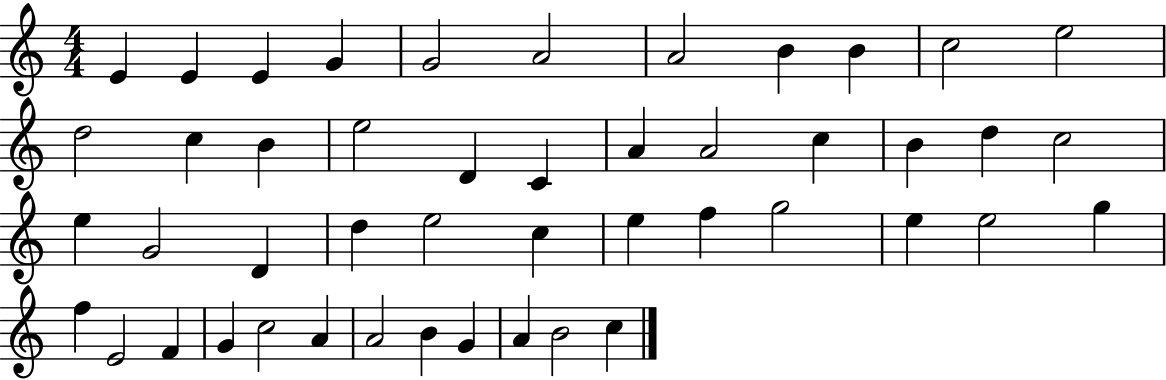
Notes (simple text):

E4/q E4/q E4/q G4/q G4/h A4/h A4/h B4/q B4/q C5/h E5/h D5/h C5/q B4/q E5/h D4/q C4/q A4/q A4/h C5/q B4/q D5/q C5/h E5/q G4/h D4/q D5/q E5/h C5/q E5/q F5/q G5/h E5/q E5/h G5/q F5/q E4/h F4/q G4/q C5/h A4/q A4/h B4/q G4/q A4/q B4/h C5/q